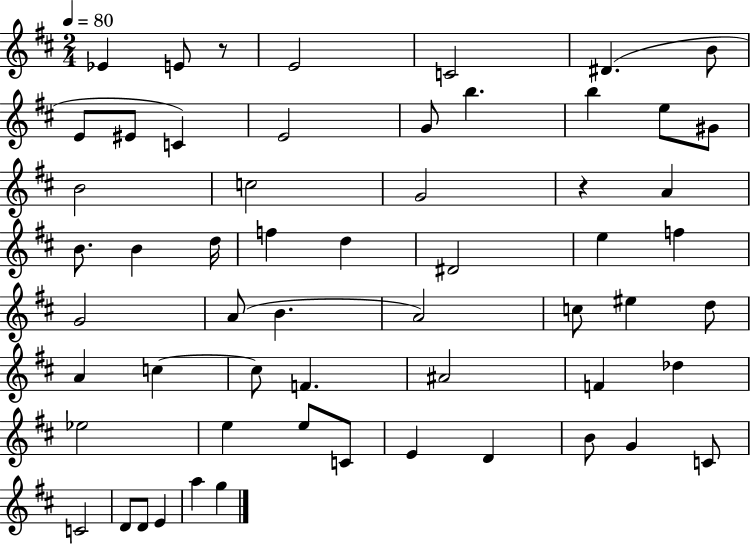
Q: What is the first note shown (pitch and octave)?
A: Eb4